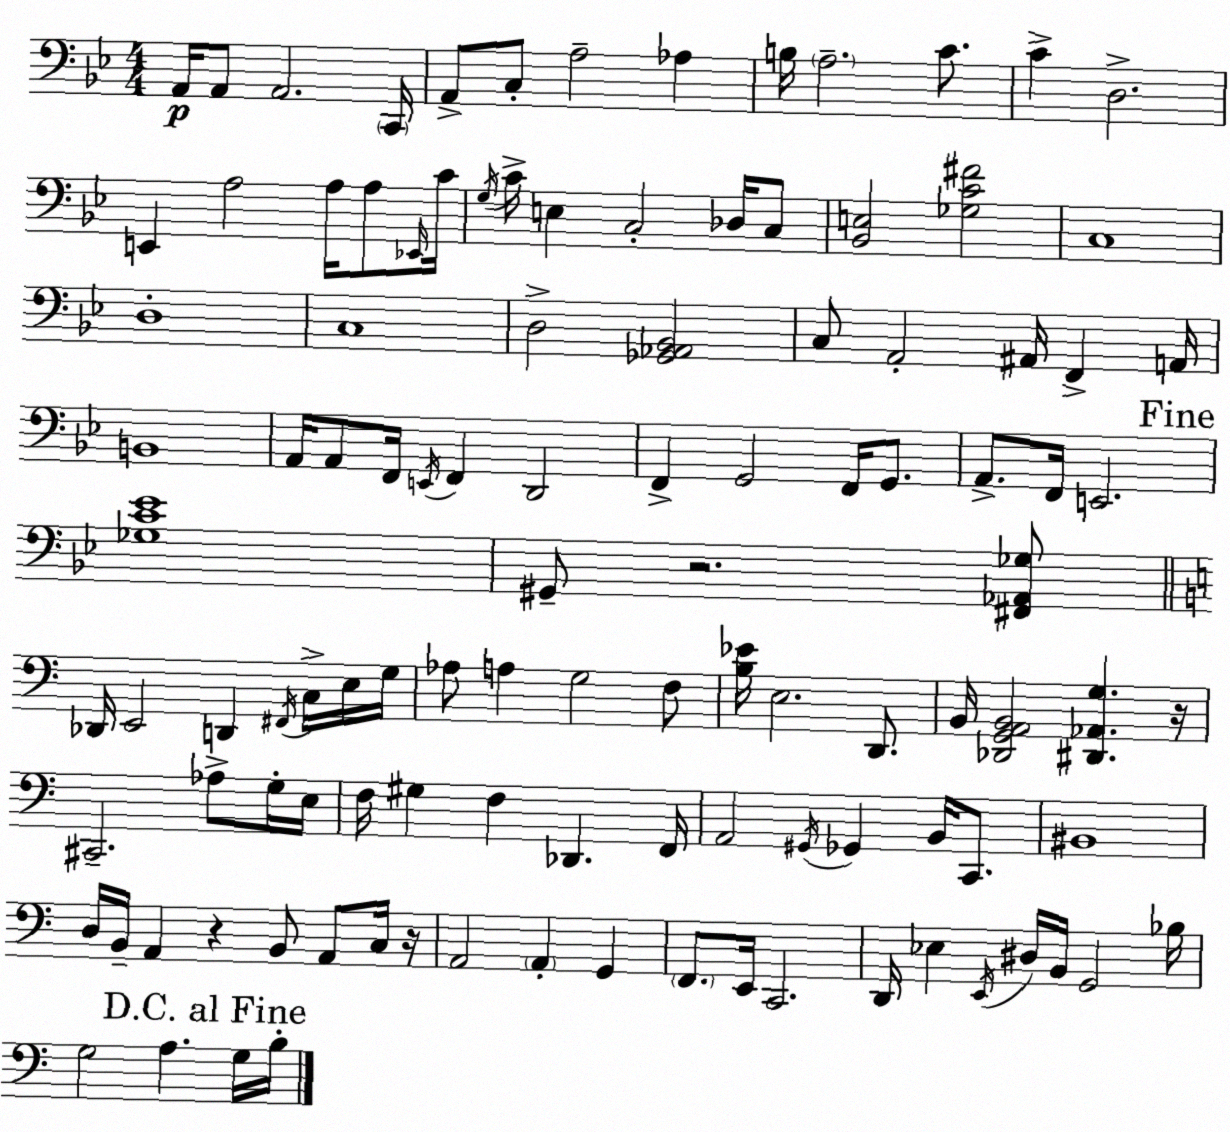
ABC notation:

X:1
T:
M:4/4
L:1/8
K:Gm clef=bass
!p!A,,/2 A,, A,,6 C,,/2 | !accent!A,, .C, !tenuto!A,4 _A,2 | =B,/2 !tenuto!A,6 C3/2 | !accent!C2 !accent!D,6 |
=E,,2 A,4 A,/2 A, {_E,,/2} C/2 | {/G,/2} !accent!C/2 =E,2 .C,4 _D,/2 C, | [B,,=E,]4 [_G,C^F]4 | C,8 |
.D,8 | C,8 | !accent!D,4 [_G,,_A,,B,,]4 | C, .A,,4 ^A,,/2 !accent!F,,2 =A,,/2 |
=B,,8 | A,,/2 A,, F,,/2 {/=E,,/2} F,,2 D,,4 | !accent!F,,2 G,,4 F,,/2 G,,3/2 | !accent!A,,3/2 F,,/2 =E,,6 "^Fine"|
[_G,CE]8 | !tenuto!^G,, z6 [^F,,_A,,_G,] ||
K:C clef=bass
_D,,/2 E,,4 =D,,2 {/^F,,/2} !accent!C,/2 E,/2 G,/2 | _A, =A,2 G,4 F, | [B,_E]/2 =E,6 D,,3/2 | B,,/2 [_D,,G,,A,,B,,]4 [^D,,_A,,G,]3 z/2 |
!tenuto!^C,,6 !accent!_A, .G,/2 E,/2 | F,/2 ^G,2 F,2 _D,,3 F,,/2 | A,,4 {/^G,,/2} _G,,2 B,,/2 C,,3/2 | ^B,,8 |
D,/2 !tenuto!B,,/2 A,,2 z2 B,, A,, C,/2 z/2 | A,,4 .A,,2 G,,2 | F,,3/2 E,,/2 C,,6 | D,,/2 _E,2 {/=E,,/2} ^D,/2 B,,/2 G,,4 _B,/2 |
G,4 A,3 G,/2 .B,/2 "^D.C. al Fine"|]